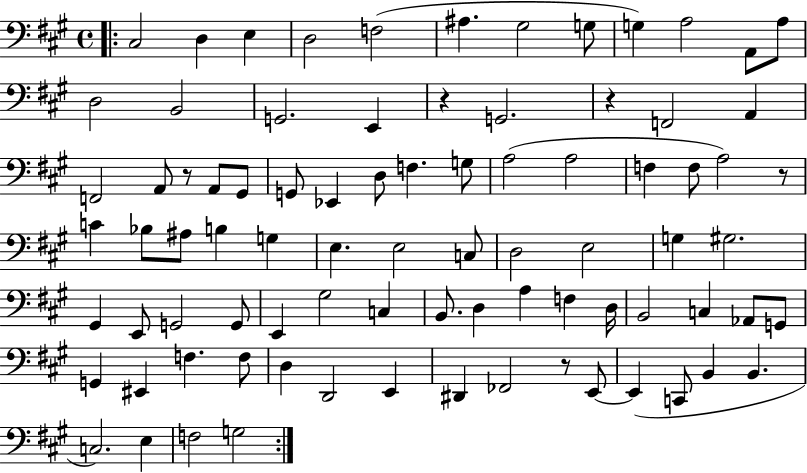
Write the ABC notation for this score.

X:1
T:
M:C
L:1/8
K:A clef=bass
|: C,4 D,2 E,2 | D,4 (=F,4 | ^A,3 G,4 =G, | =G,2) A,4 A,, A, |
D,4 B,,4 | =G,,6 E,,2 | z2 =G,,6 | z2 =F,,4 A,,2 |
=F,,4 A,, z A,, G,, | =G,, _E,,2 D, =F,3 =G, | (A,4 A,4 | =F,2 =F, A,4) z |
=C2 _B, ^A, =B,2 =G,2 | E,3 E,4 =C, | D,4 E,4 | =G,2 ^G,6 |
G,,2 E,, =G,,4 =G,, | E,,2 G,4 =C,2 | B,,3/2 D,2 A,2 =F,2 D,/2 | B,,4 =C,2 _A,, =G,, |
=G,,2 ^E,,2 =F,3 =F, | D,2 D,,4 E,,2 | ^D,,2 _F,,4 z E,,- | (E,,2 =C,, B,,2 B,,3 |
=C,6) E,2 | =F,4 =G,4 :|